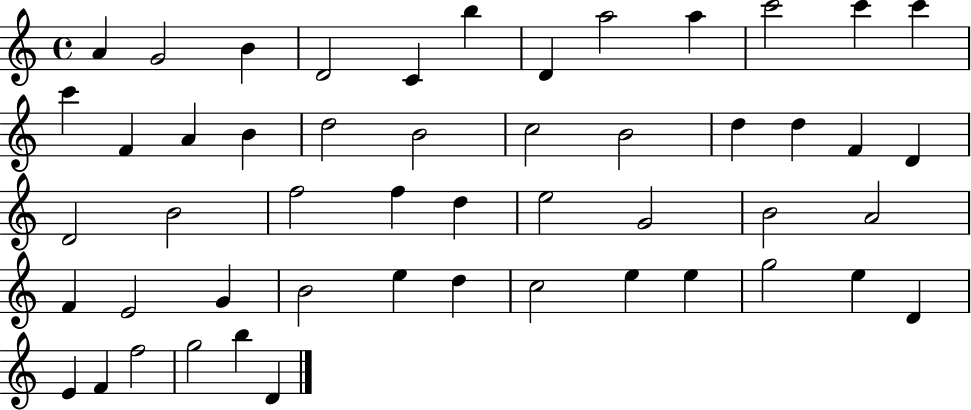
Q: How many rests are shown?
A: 0